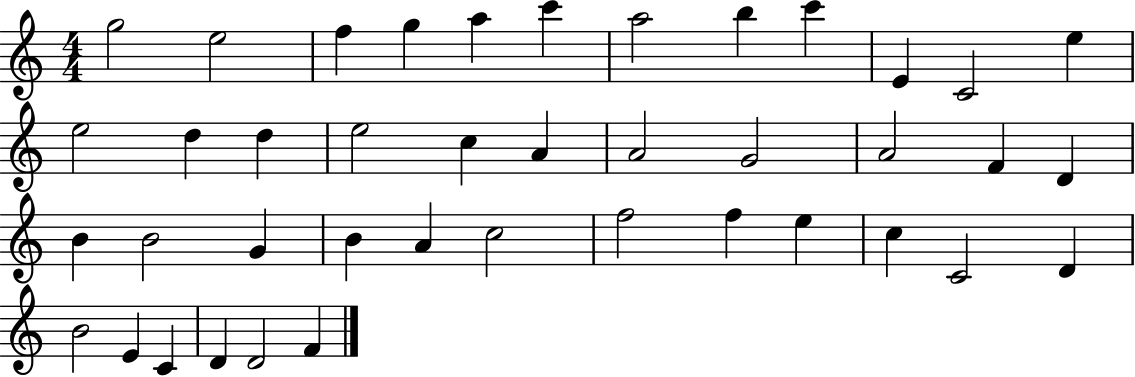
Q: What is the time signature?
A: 4/4